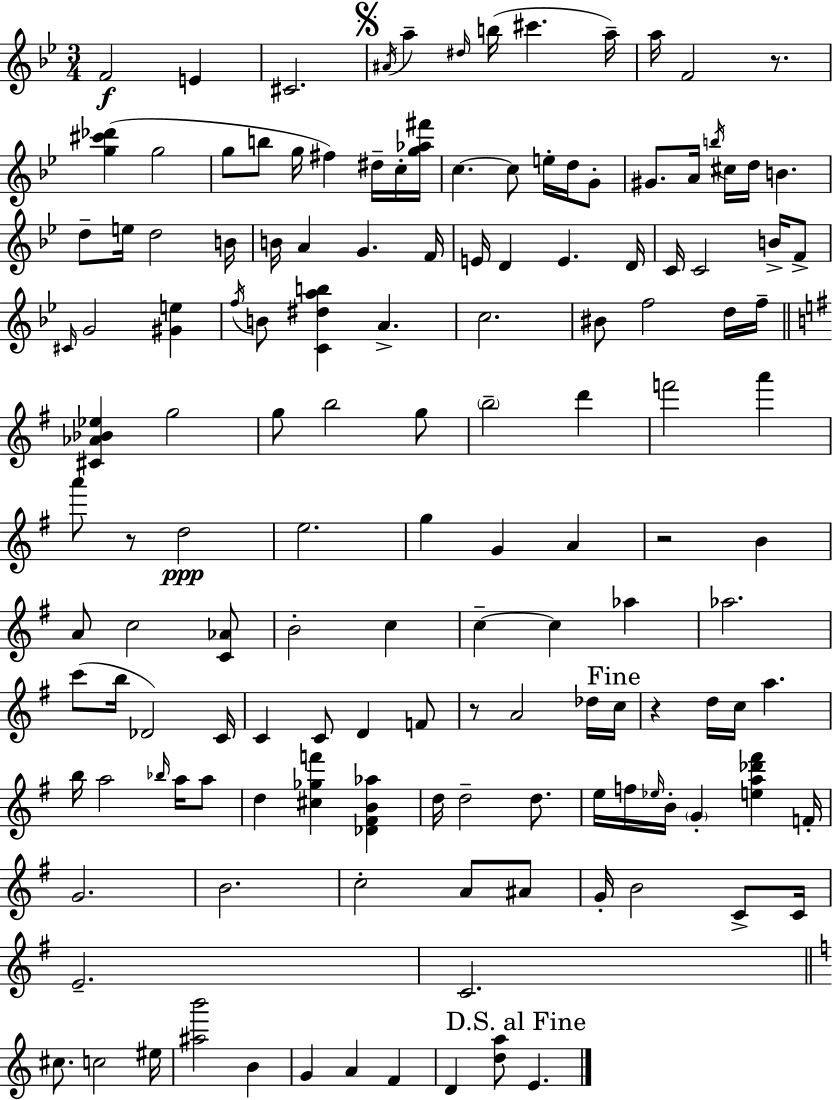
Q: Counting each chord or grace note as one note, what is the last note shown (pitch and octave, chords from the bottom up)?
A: E4